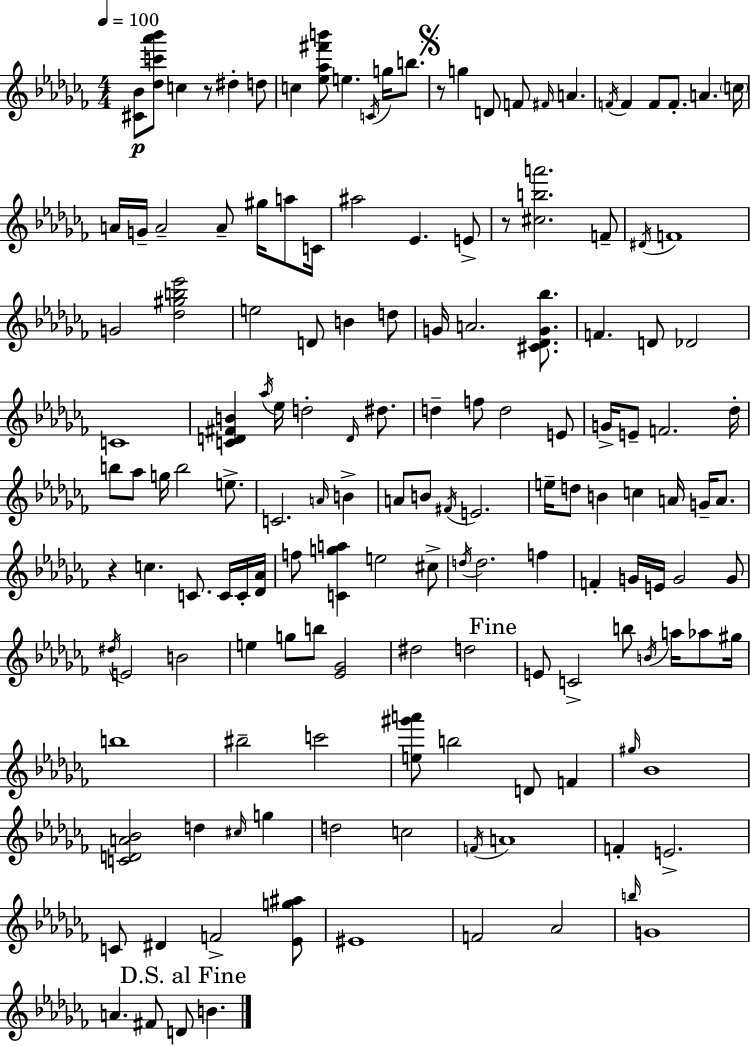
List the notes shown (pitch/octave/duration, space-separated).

[C#4,Bb4]/e [Db5,C6,Ab6,Bb6]/e C5/q R/e D#5/q D5/e C5/q [Eb5,Ab5,F#6,B6]/e E5/q. {C4/s} G5/s B5/e. R/e G5/q D4/e F4/e {F#4/s} A4/q. {F4/s} F4/q F4/e F4/e. A4/q. C5/s A4/s G4/s A4/h A4/e G#5/s A5/e C4/s A#5/h Eb4/q. E4/e R/e [C#5,B5,A6]/h. F4/e {D#4/s} F4/w G4/h [Db5,G#5,B5,Eb6]/h E5/h D4/e B4/q D5/e G4/s A4/h. [C#4,Db4,G4,Bb5]/e. F4/q. D4/e Db4/h C4/w [C4,D4,F#4,B4]/q {Ab5/s} Eb5/s D5/h {D4/s} D#5/e. D5/q F5/e D5/h E4/e G4/s E4/e F4/h. Db5/s B5/e Ab5/e G5/s B5/h E5/e. C4/h. {A4/s} B4/q A4/e B4/e {F#4/s} E4/h. E5/s D5/e B4/q C5/q A4/s G4/s A4/e. R/q C5/q. C4/e. C4/s C4/s [Db4,Ab4]/s F5/e [C4,G5,A5]/q E5/h C#5/e {D5/s} D5/h. F5/q F4/q G4/s E4/s G4/h G4/e {D#5/s} E4/h B4/h E5/q G5/e B5/e [Eb4,Gb4]/h D#5/h D5/h E4/e C4/h B5/e {B4/s} A5/s Ab5/e G#5/s B5/w B#5/h C6/h [E5,G#6,A6]/e B5/h D4/e F4/q {G#5/s} Bb4/w [C4,D4,A4,Bb4]/h D5/q {C#5/s} G5/q D5/h C5/h {F4/s} A4/w F4/q E4/h. C4/e D#4/q F4/h [Eb4,G5,A#5]/e E#4/w F4/h Ab4/h {B5/s} G4/w A4/q. F#4/e D4/e B4/q.